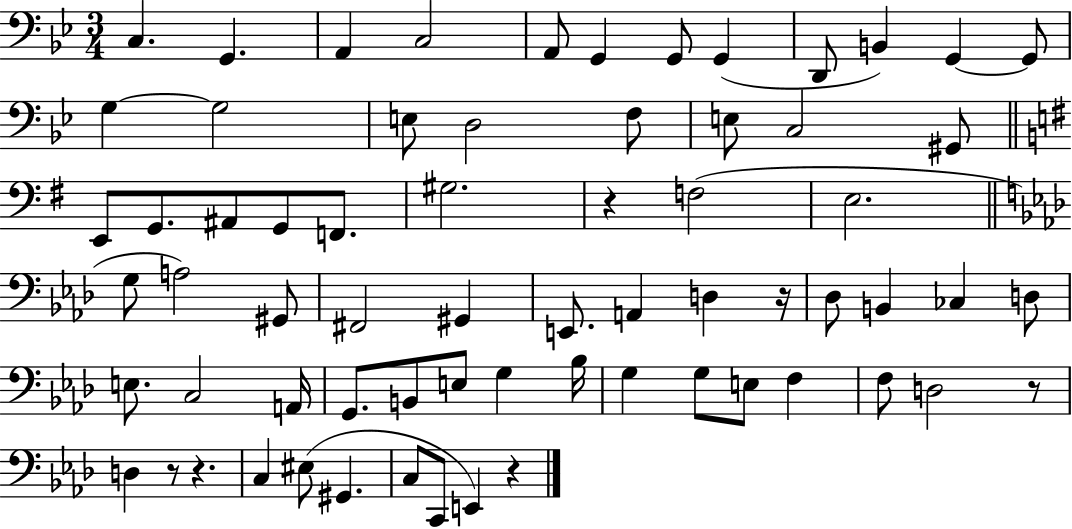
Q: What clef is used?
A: bass